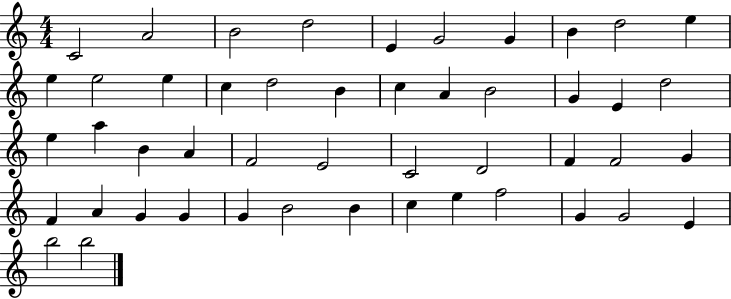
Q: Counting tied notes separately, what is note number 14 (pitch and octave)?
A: C5